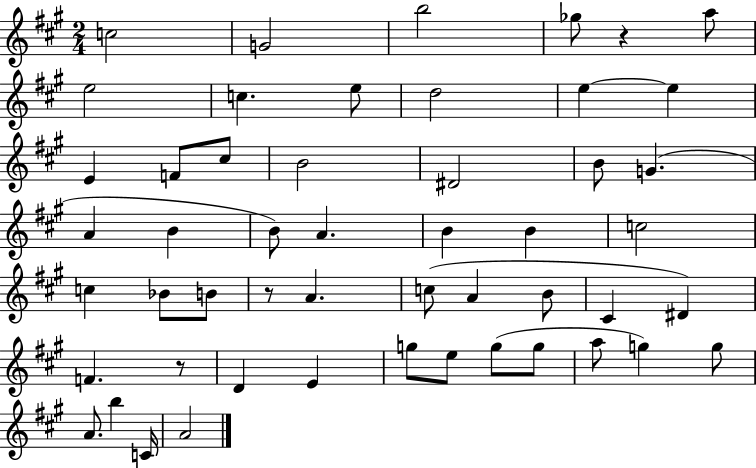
{
  \clef treble
  \numericTimeSignature
  \time 2/4
  \key a \major
  c''2 | g'2 | b''2 | ges''8 r4 a''8 | \break e''2 | c''4. e''8 | d''2 | e''4~ e''4 | \break e'4 f'8 cis''8 | b'2 | dis'2 | b'8 g'4.( | \break a'4 b'4 | b'8) a'4. | b'4 b'4 | c''2 | \break c''4 bes'8 b'8 | r8 a'4. | c''8( a'4 b'8 | cis'4 dis'4) | \break f'4. r8 | d'4 e'4 | g''8 e''8 g''8( g''8 | a''8 g''4) g''8 | \break a'8. b''4 c'16 | a'2 | \bar "|."
}